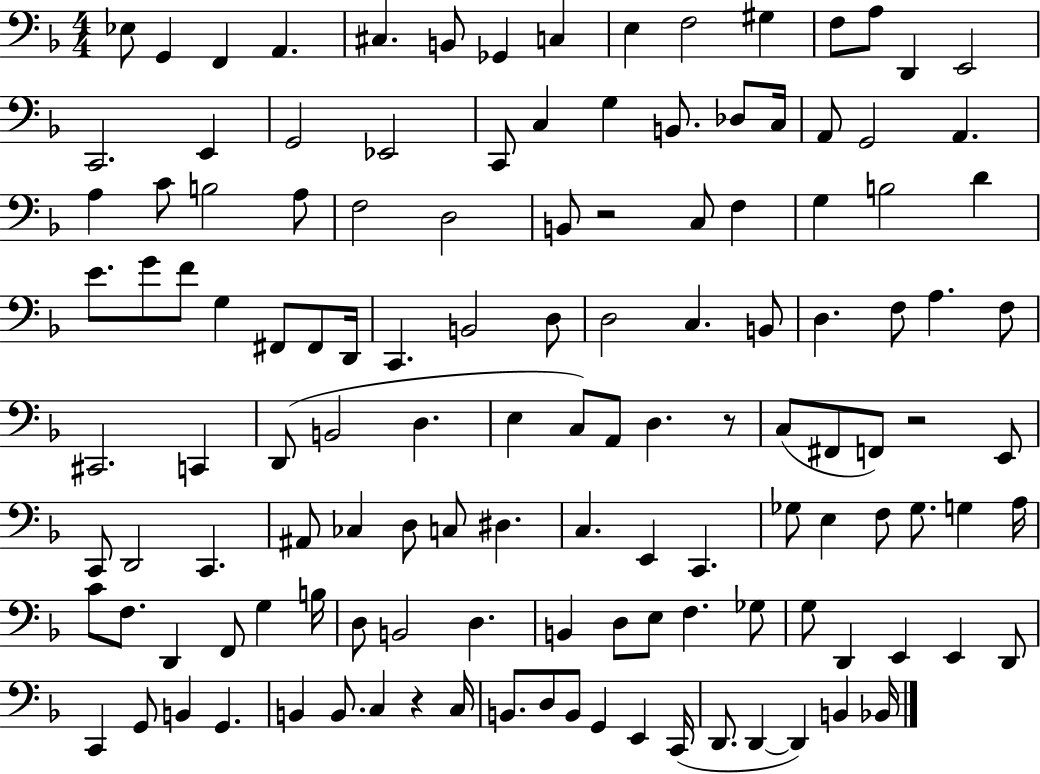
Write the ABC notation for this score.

X:1
T:
M:4/4
L:1/8
K:F clef=bass
_E, G,,2 F,,2 A,,3 | ^C,3 =B,, _G,,2 =C,2 | E,2 F,4 ^G,2 | F, A, D,,2 E,,4 |
C,,6 E,,2 | G,,4 _E,,4 | C,, C,2 G,2 =B,,3/2 _D, C,/2 | A,, G,,4 A,,3 |
A,2 C =B,4 A, | F,4 D,4 | =B,, z4 C, F,2 | G,2 =B,4 D2 |
E3/2 G F G,2 ^F,, ^F,, D,,/2 | C,,3 =B,,4 D, | D,4 C,3 =B,, | D,3 F, A,3 F, |
^C,,6 =C,,2 | (D,, =B,,4 D,3 | E,2 C,) A,, D,3 z | (C, ^F,, =F,,) z4 E,, |
C,, D,,4 C,,3 | ^A,, _C,2 D, =C, ^D,3 | C,3 E,,2 C,,3 | _G, E,2 F, _G,3/2 =G,2 A,/2 |
C F,3/2 D,,2 F,, G,2 =B,/2 | D, =B,,4 D,3 | =B,,2 D, E, F,3 _G, | G, D,,2 E,,2 E,,2 D,, |
C,,2 G,, =B,,2 G,,3 | =B,,2 =B,,3/2 C,2 z2 C,/2 | =B,,3/2 D, =B,, G,,2 E,,2 (C,,/2 | D,,3/2 D,,2- D,,2) =B,,2 _B,,/2 |]